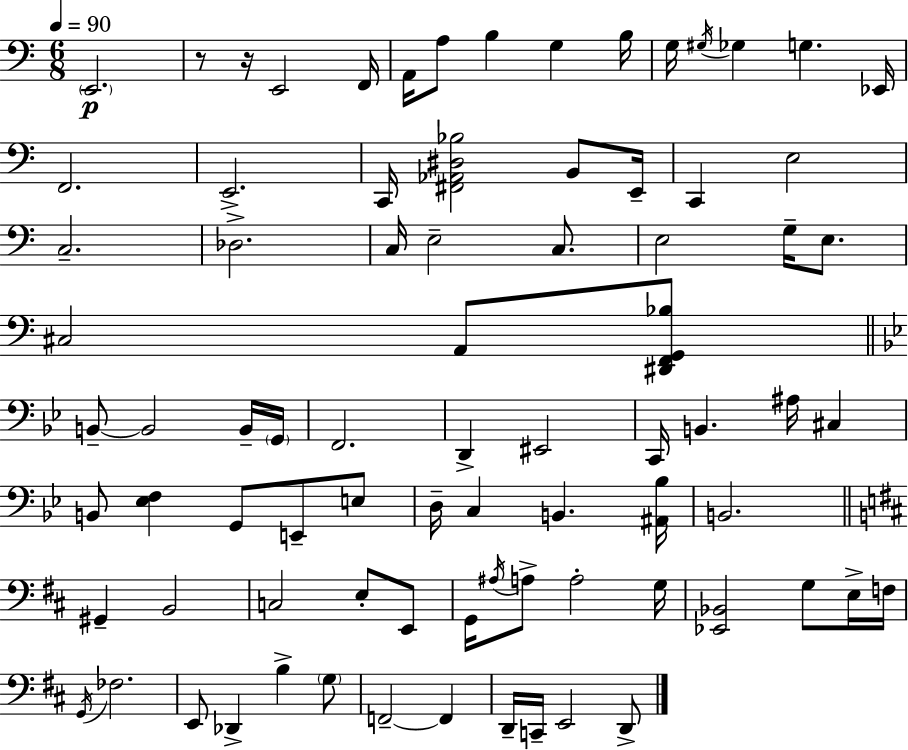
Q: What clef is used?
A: bass